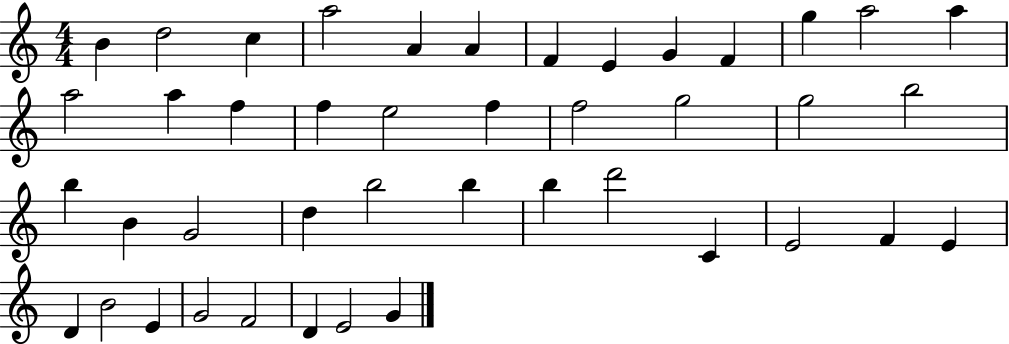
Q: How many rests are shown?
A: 0